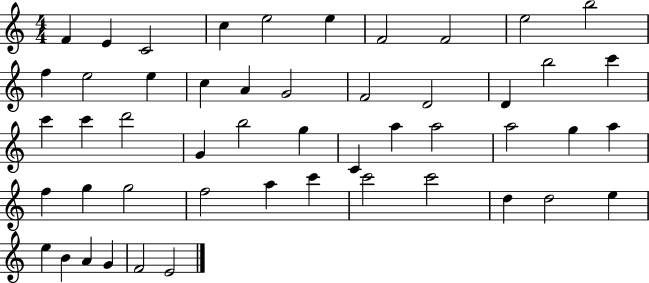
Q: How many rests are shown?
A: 0